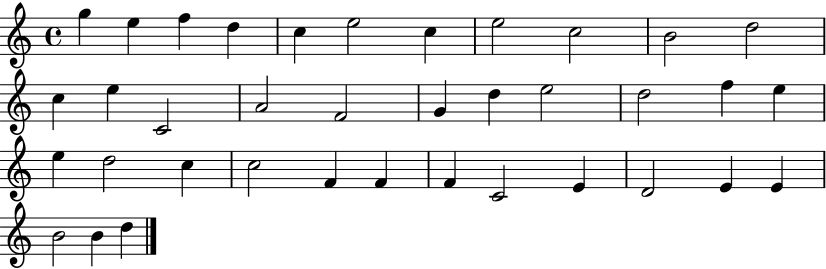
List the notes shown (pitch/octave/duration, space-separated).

G5/q E5/q F5/q D5/q C5/q E5/h C5/q E5/h C5/h B4/h D5/h C5/q E5/q C4/h A4/h F4/h G4/q D5/q E5/h D5/h F5/q E5/q E5/q D5/h C5/q C5/h F4/q F4/q F4/q C4/h E4/q D4/h E4/q E4/q B4/h B4/q D5/q